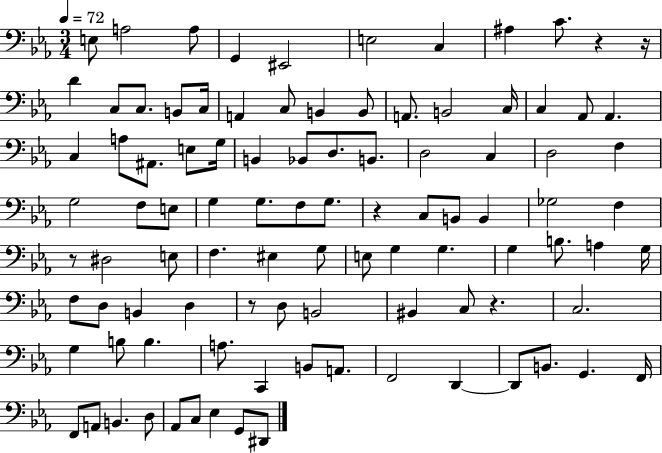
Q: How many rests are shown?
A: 6